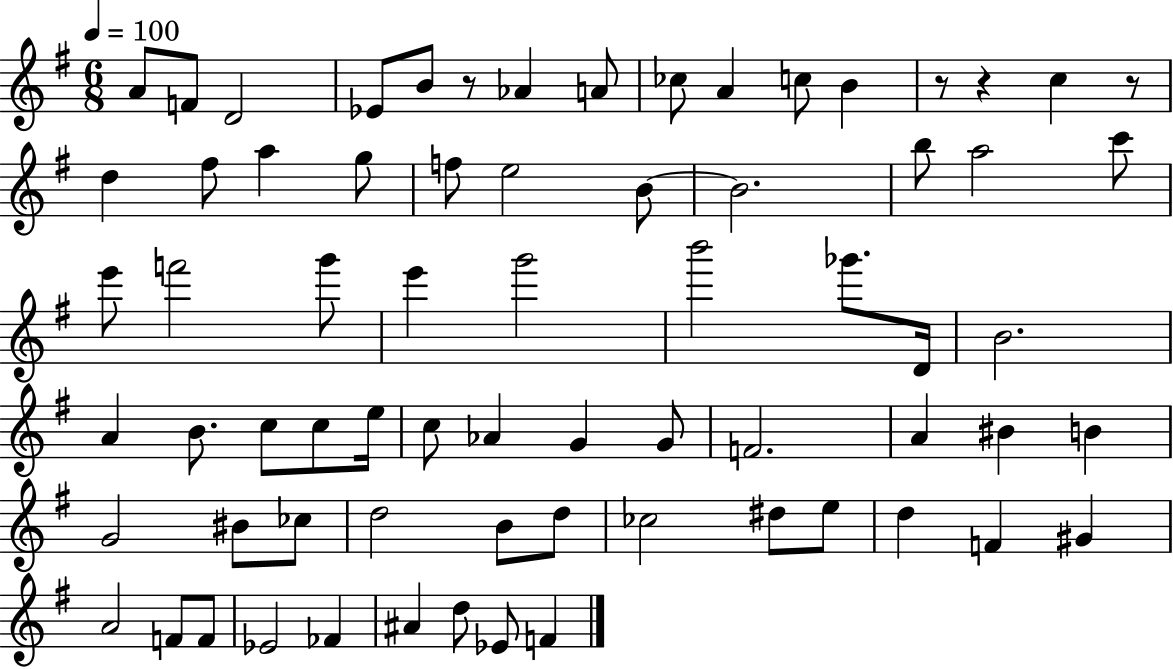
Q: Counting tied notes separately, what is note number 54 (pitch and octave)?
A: E5